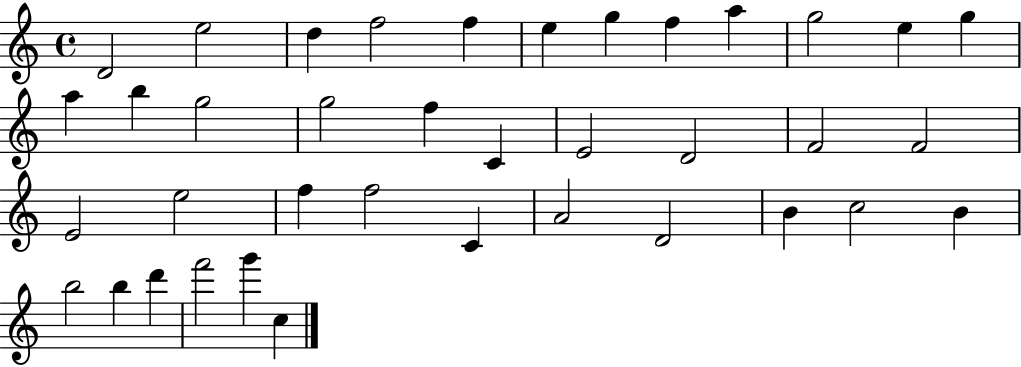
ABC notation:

X:1
T:
M:C
L:1/8
K:C
D4 e4 | d2 f4 f2 | e2 g2 f2 a2 | g4 e2 g2 |
a2 b2 g4 | g4 f2 C2 | E4 D4 | F4 F4 |
E4 e4 | f2 f4 C2 | A4 D4 | B2 c4 B2 |
b4 b2 d'2 | f'4 g'2 c2 |]